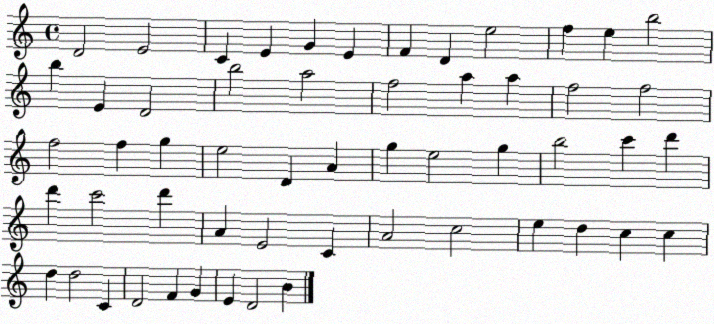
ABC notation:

X:1
T:
M:C
L:1/8
K:C
D4 E4 | C2 E2 G2 E2 | F2 D2 e4 | f2 e2 b4 |
b2 E2 D4 | b4 a4 | f4 a2 a2 | f4 f4 |
f4 f2 g2 | e4 D2 A2 | g2 e4 g2 | b4 c'2 d'2 |
d'2 c'4 d'2 | A2 E4 C2 | A4 c4 | e2 d2 c2 c2 |
d2 d4 C2 | D4 F2 G2 | E2 D4 B2 |]